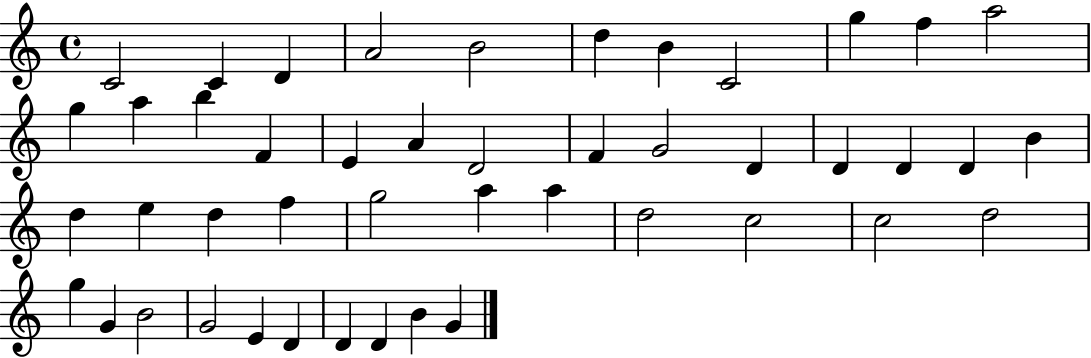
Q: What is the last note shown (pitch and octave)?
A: G4